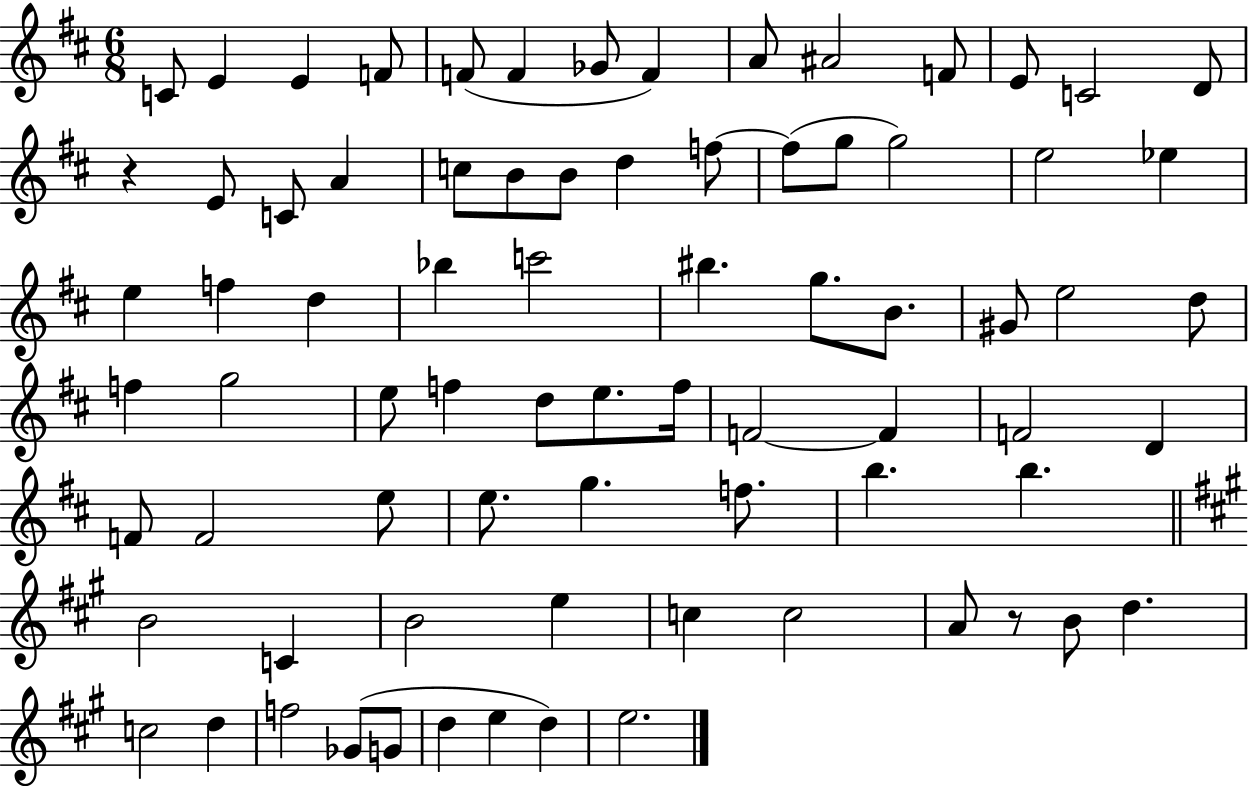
{
  \clef treble
  \numericTimeSignature
  \time 6/8
  \key d \major
  c'8 e'4 e'4 f'8 | f'8( f'4 ges'8 f'4) | a'8 ais'2 f'8 | e'8 c'2 d'8 | \break r4 e'8 c'8 a'4 | c''8 b'8 b'8 d''4 f''8~ | f''8( g''8 g''2) | e''2 ees''4 | \break e''4 f''4 d''4 | bes''4 c'''2 | bis''4. g''8. b'8. | gis'8 e''2 d''8 | \break f''4 g''2 | e''8 f''4 d''8 e''8. f''16 | f'2~ f'4 | f'2 d'4 | \break f'8 f'2 e''8 | e''8. g''4. f''8. | b''4. b''4. | \bar "||" \break \key a \major b'2 c'4 | b'2 e''4 | c''4 c''2 | a'8 r8 b'8 d''4. | \break c''2 d''4 | f''2 ges'8( g'8 | d''4 e''4 d''4) | e''2. | \break \bar "|."
}